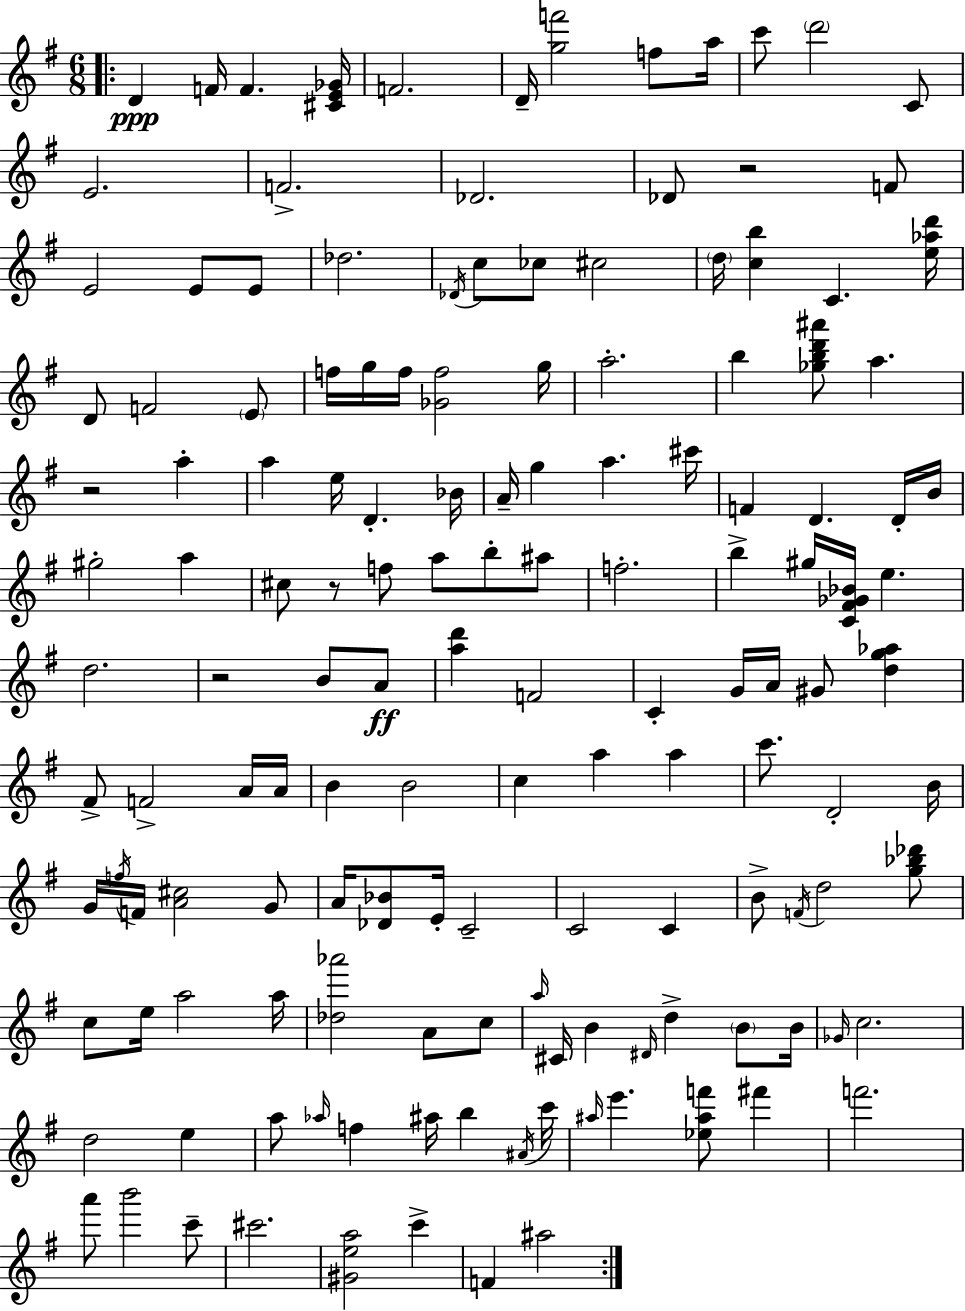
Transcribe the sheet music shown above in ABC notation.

X:1
T:
M:6/8
L:1/8
K:Em
|: !ppp!D2 =F/2 =F3 [^CE_G]/2 | =F6 | !tenuto!D/2 [g=f']4 =f a/2 | c' d'4 C |
E6 | !accent!=F6 | _D6 | _D z4 =F |
E4 E E | _d6 | {/_D/2} c _c ^c4 | d/2 [cb]2 C3 [e_ad']/2 |
D =F4 E | =f/2 g/2 =f/2 [_G=f]4 =g/2 | .a6 | b2 [_gbd'^a'] =a3 |
z4 .a2 | a2 e/2 .D3 _B/2 | !tenuto!A/2 g2 a3 ^c'/2 | =F2 D3 .D/2 B/2 |
.^g4 a2 | ^c z =f a .b ^a | .=f6 | !accent!b2 ^g/2 [CF_G_B]/2 e3 |
d6 | z4 B !ff!A | [ad']2 =F4 | .C2 G/2 A/2 ^G [d=g_a]2 |
!accent!F !accent!=F4 A/2 A/2 | B2 B4 | c2 a2 a2 | c'3/2 .D4 B/2 |
G/2 {/=f/2} =F/2 [A^c]4 G | A/2 [_D_B] .E/2 !tenuto!C4 | C4 C2 | !accent!B {/=F/2} d4 [g_b_d'] |
c e/2 a4 a/2 | [_d_a']4 =A c | {a/2} ^C/2 B2 {^D/2} !accent!=d2 B B/2 | {_G/2} c6 |
d4 e2 | a {_a/2} =f2 ^a/2 b2 {/^A/2} c'/2 | {^a/2} e'3 [_e^a=f'] ^f'2 | =f'6 |
a' b'4 !tenuto!c' | ^c'6 | [^Gea]4 !accent!c'2 | =F2 ^a4 :|